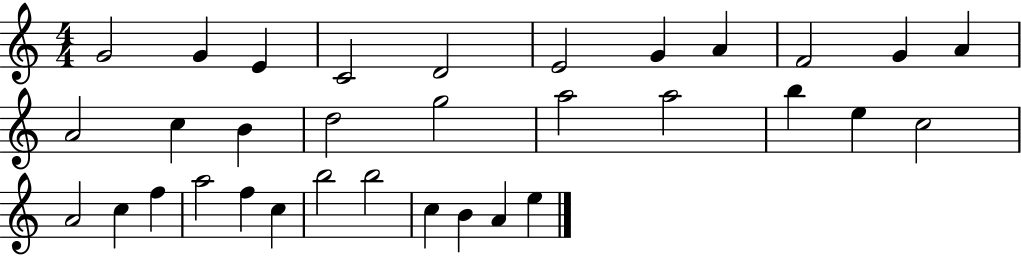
X:1
T:
M:4/4
L:1/8
K:C
G4 G2 E2 | C4 D4 | E4 G2 A2 | F4 G2 A2 |
A4 c2 B2 | d4 g4 | a4 a4 | b2 e2 c4 |
A4 c2 f2 | a4 f2 c2 | b4 b4 | c2 B2 A2 e2 |]